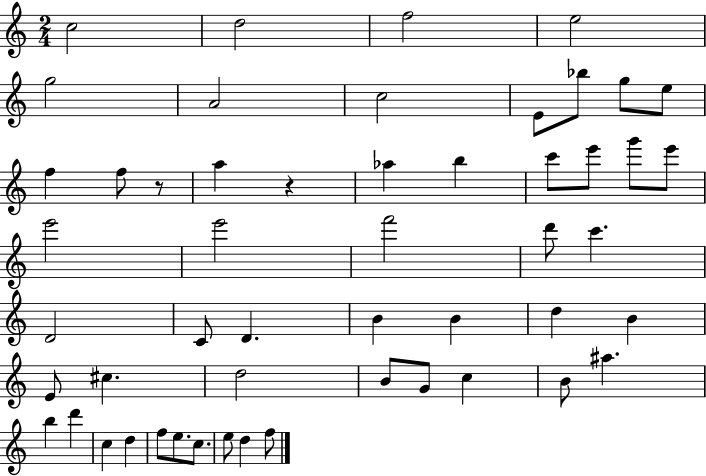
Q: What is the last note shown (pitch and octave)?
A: F5